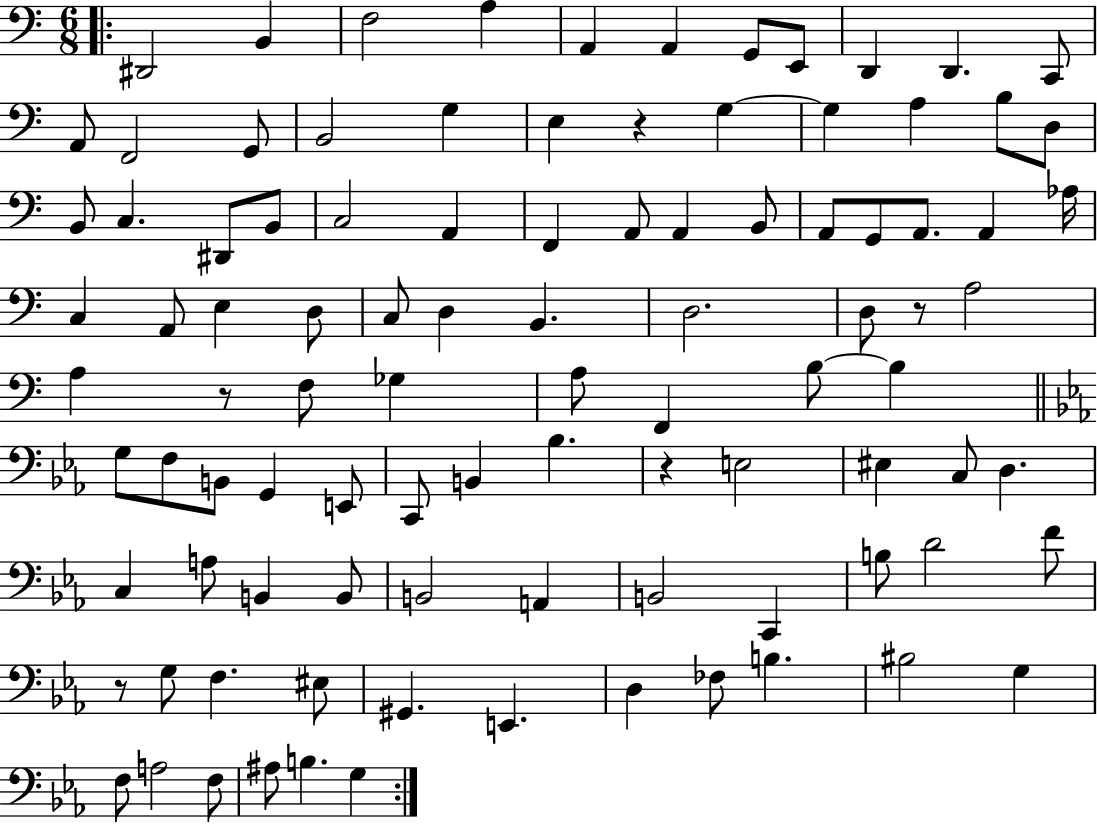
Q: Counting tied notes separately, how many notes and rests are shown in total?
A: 98